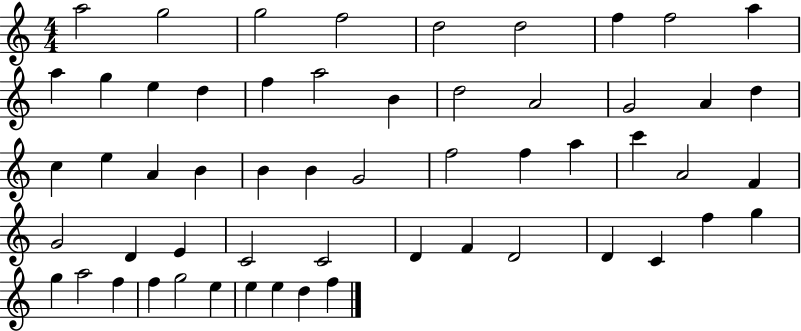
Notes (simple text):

A5/h G5/h G5/h F5/h D5/h D5/h F5/q F5/h A5/q A5/q G5/q E5/q D5/q F5/q A5/h B4/q D5/h A4/h G4/h A4/q D5/q C5/q E5/q A4/q B4/q B4/q B4/q G4/h F5/h F5/q A5/q C6/q A4/h F4/q G4/h D4/q E4/q C4/h C4/h D4/q F4/q D4/h D4/q C4/q F5/q G5/q G5/q A5/h F5/q F5/q G5/h E5/q E5/q E5/q D5/q F5/q